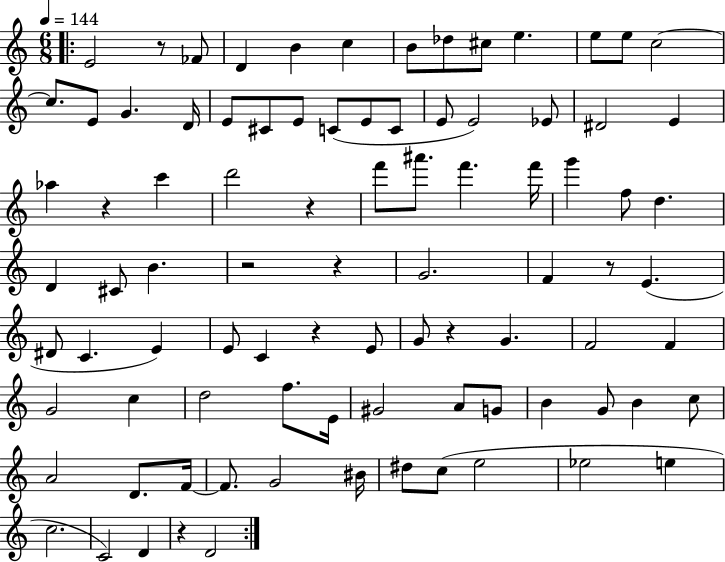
X:1
T:
M:6/8
L:1/8
Q:1/4=144
K:C
|: E4 z _F | D2 B2 c2 | B _d ^c e3 | e e c4- |
c3/2 E G3 D/2 | E ^C E (=C E =C | E E4) _E | ^D4 E2 |
_a2 z2 c'2 | d'4 z2 | f' ^a'3/2 f'3 f'/2 | g'2 f d3 |
D2 ^C B3 | z4 z2 | G6 | F2 z (E3 |
^D C3 E2) | E C2 z2 E | G z2 G3 | F4 F2 |
G4 c2 | d4 f3/2 E/2 | ^G4 A =G | B2 G B2 c |
A4 D3/2 F/2- | F3/2 G4 ^B/2 | ^d (c e4 | _e4 =e2 |
c6 | C4) D2 | z2 D4 :|